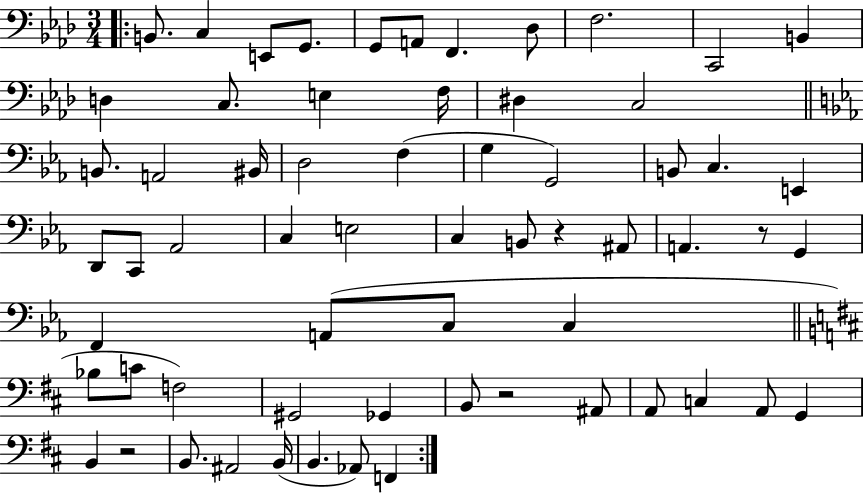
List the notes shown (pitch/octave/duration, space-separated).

B2/e. C3/q E2/e G2/e. G2/e A2/e F2/q. Db3/e F3/h. C2/h B2/q D3/q C3/e. E3/q F3/s D#3/q C3/h B2/e. A2/h B#2/s D3/h F3/q G3/q G2/h B2/e C3/q. E2/q D2/e C2/e Ab2/h C3/q E3/h C3/q B2/e R/q A#2/e A2/q. R/e G2/q F2/q A2/e C3/e C3/q Bb3/e C4/e F3/h G#2/h Gb2/q B2/e R/h A#2/e A2/e C3/q A2/e G2/q B2/q R/h B2/e. A#2/h B2/s B2/q. Ab2/e F2/q